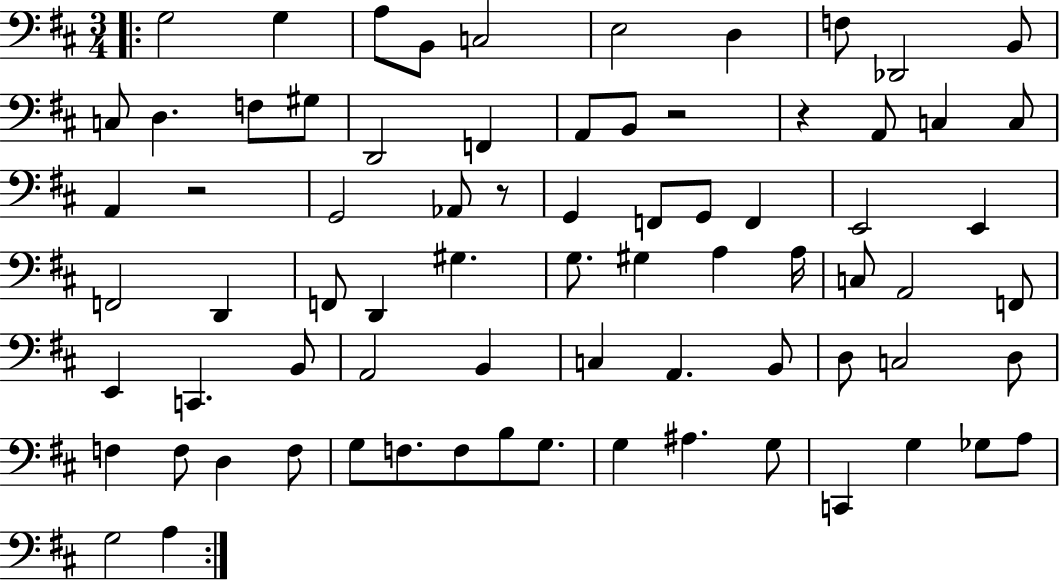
G3/h G3/q A3/e B2/e C3/h E3/h D3/q F3/e Db2/h B2/e C3/e D3/q. F3/e G#3/e D2/h F2/q A2/e B2/e R/h R/q A2/e C3/q C3/e A2/q R/h G2/h Ab2/e R/e G2/q F2/e G2/e F2/q E2/h E2/q F2/h D2/q F2/e D2/q G#3/q. G3/e. G#3/q A3/q A3/s C3/e A2/h F2/e E2/q C2/q. B2/e A2/h B2/q C3/q A2/q. B2/e D3/e C3/h D3/e F3/q F3/e D3/q F3/e G3/e F3/e. F3/e B3/e G3/e. G3/q A#3/q. G3/e C2/q G3/q Gb3/e A3/e G3/h A3/q